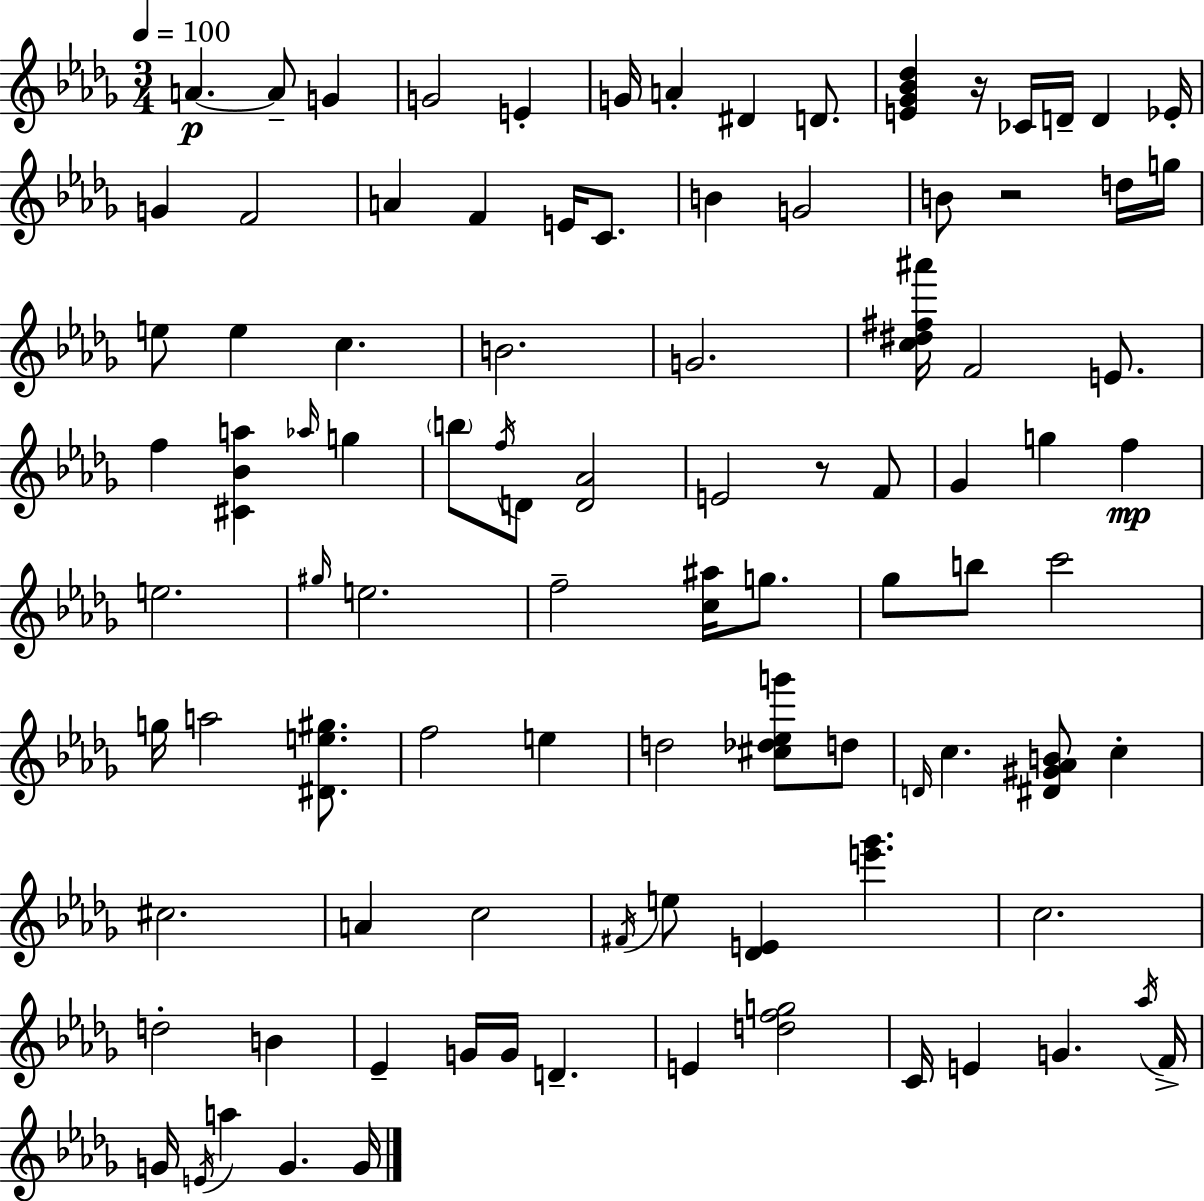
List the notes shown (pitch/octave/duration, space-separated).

A4/q. A4/e G4/q G4/h E4/q G4/s A4/q D#4/q D4/e. [E4,Gb4,Bb4,Db5]/q R/s Cb4/s D4/s D4/q Eb4/s G4/q F4/h A4/q F4/q E4/s C4/e. B4/q G4/h B4/e R/h D5/s G5/s E5/e E5/q C5/q. B4/h. G4/h. [C5,D#5,F#5,A#6]/s F4/h E4/e. F5/q [C#4,Bb4,A5]/q {Ab5/s} G5/q B5/e {F5/s} D4/e [D4,Ab4]/h E4/h R/e F4/e Gb4/q G5/q F5/q E5/h. {G#5/s} E5/h. F5/h [C5,A#5]/s G5/e. Gb5/e B5/e C6/h G5/s A5/h [D#4,E5,G#5]/e. F5/h E5/q D5/h [C#5,Db5,Eb5,G6]/e D5/e {D4/s} C5/q. [D#4,G#4,Ab4,B4]/e C5/q C#5/h. A4/q C5/h {F#4/s} E5/e [Db4,E4]/q [E6,Gb6]/q. C5/h. D5/h B4/q Eb4/q G4/s G4/s D4/q. E4/q [D5,F5,G5]/h C4/s E4/q G4/q. {Ab5/s} F4/s G4/s {E4/s} A5/q G4/q. G4/s